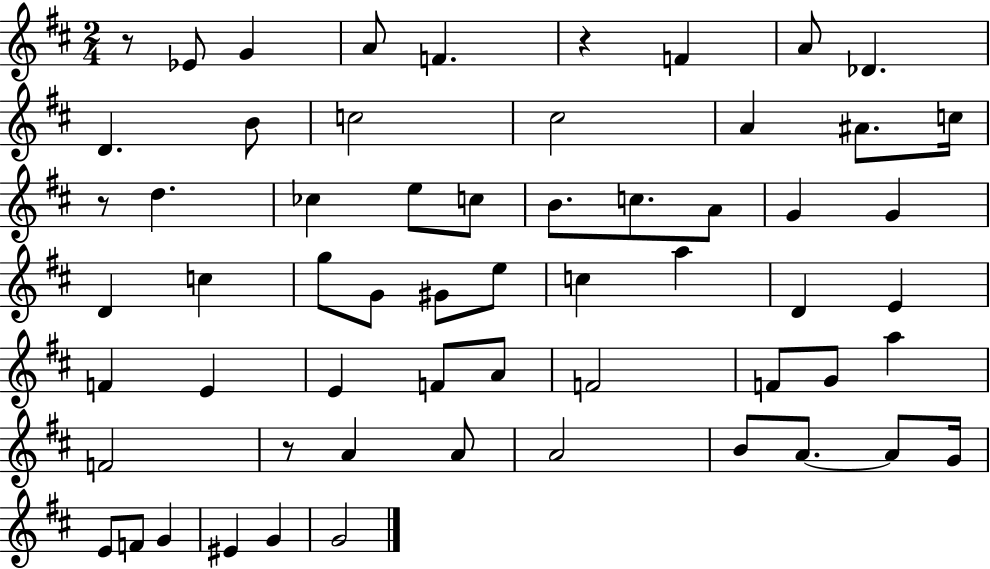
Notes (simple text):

R/e Eb4/e G4/q A4/e F4/q. R/q F4/q A4/e Db4/q. D4/q. B4/e C5/h C#5/h A4/q A#4/e. C5/s R/e D5/q. Cb5/q E5/e C5/e B4/e. C5/e. A4/e G4/q G4/q D4/q C5/q G5/e G4/e G#4/e E5/e C5/q A5/q D4/q E4/q F4/q E4/q E4/q F4/e A4/e F4/h F4/e G4/e A5/q F4/h R/e A4/q A4/e A4/h B4/e A4/e. A4/e G4/s E4/e F4/e G4/q E#4/q G4/q G4/h